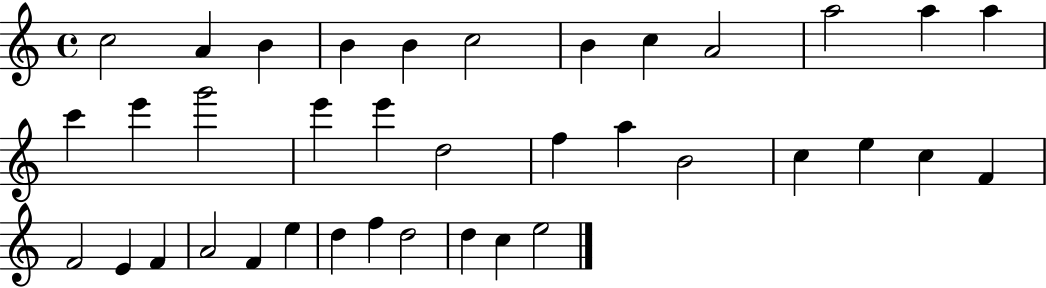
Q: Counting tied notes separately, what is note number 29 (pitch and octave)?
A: A4